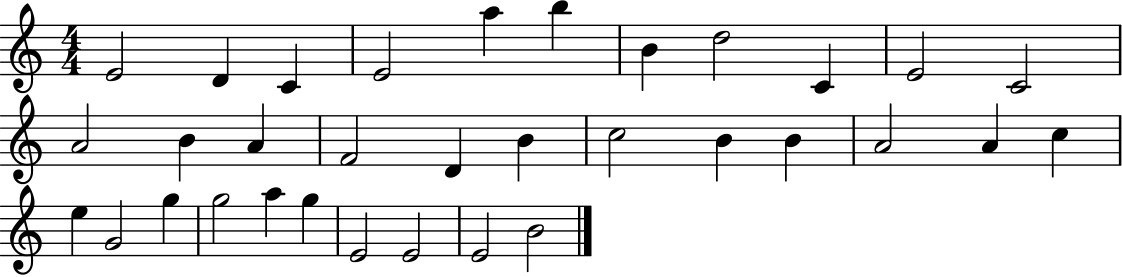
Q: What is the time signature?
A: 4/4